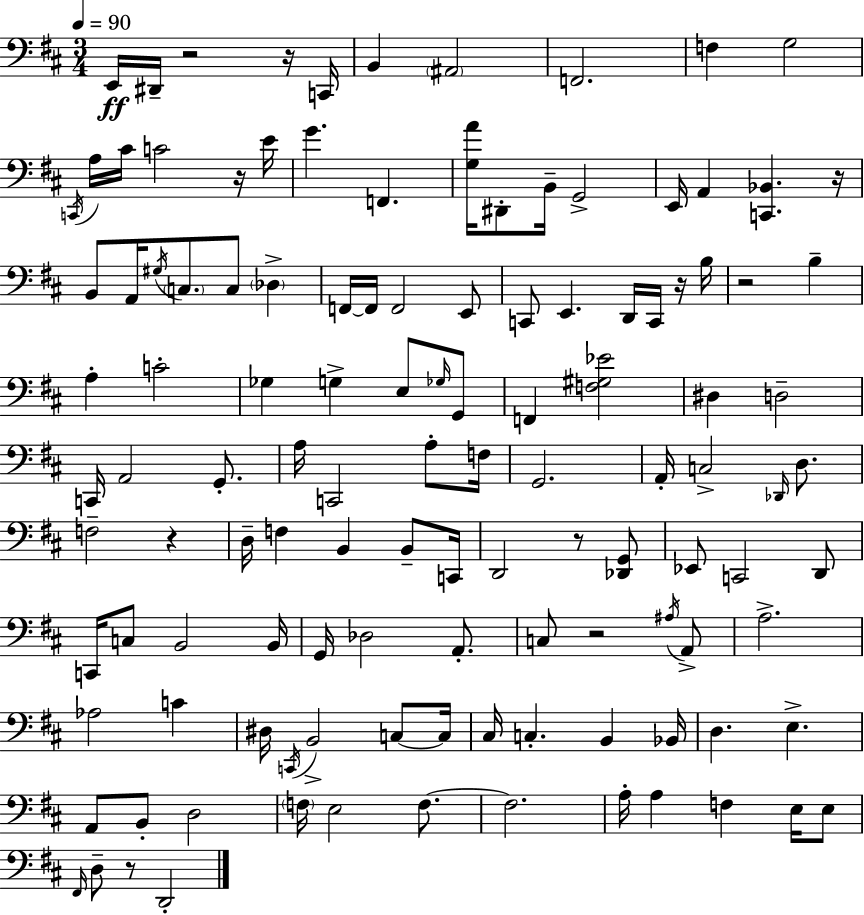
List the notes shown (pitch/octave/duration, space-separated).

E2/s D#2/s R/h R/s C2/s B2/q A#2/h F2/h. F3/q G3/h {C2/s} A3/s C#4/s C4/h R/s E4/s G4/q. F2/q. [G3,A4]/s D#2/e B2/s G2/h E2/s A2/q [C2,Bb2]/q. R/s B2/e A2/s {G#3/s} C3/e. C3/e Db3/q F2/s F2/s F2/h E2/e C2/e E2/q. D2/s C2/s R/s B3/s R/h B3/q A3/q C4/h Gb3/q G3/q E3/e {Gb3/s} G2/e F2/q [F3,G#3,Eb4]/h D#3/q D3/h C2/s A2/h G2/e. A3/s C2/h A3/e F3/s G2/h. A2/s C3/h {Db2/s} D3/e. F3/h R/q D3/s F3/q B2/q B2/e C2/s D2/h R/e [Db2,G2]/e Eb2/e C2/h D2/e C2/s C3/e B2/h B2/s G2/s Db3/h A2/e. C3/e R/h {A#3/s} A2/e A3/h. Ab3/h C4/q D#3/s {C2/s} B2/h C3/e C3/s C#3/s C3/q. B2/q Bb2/s D3/q. E3/q. A2/e B2/e D3/h F3/s E3/h F3/e. F3/h. A3/s A3/q F3/q E3/s E3/e {F#2/s} D3/e R/e D2/h